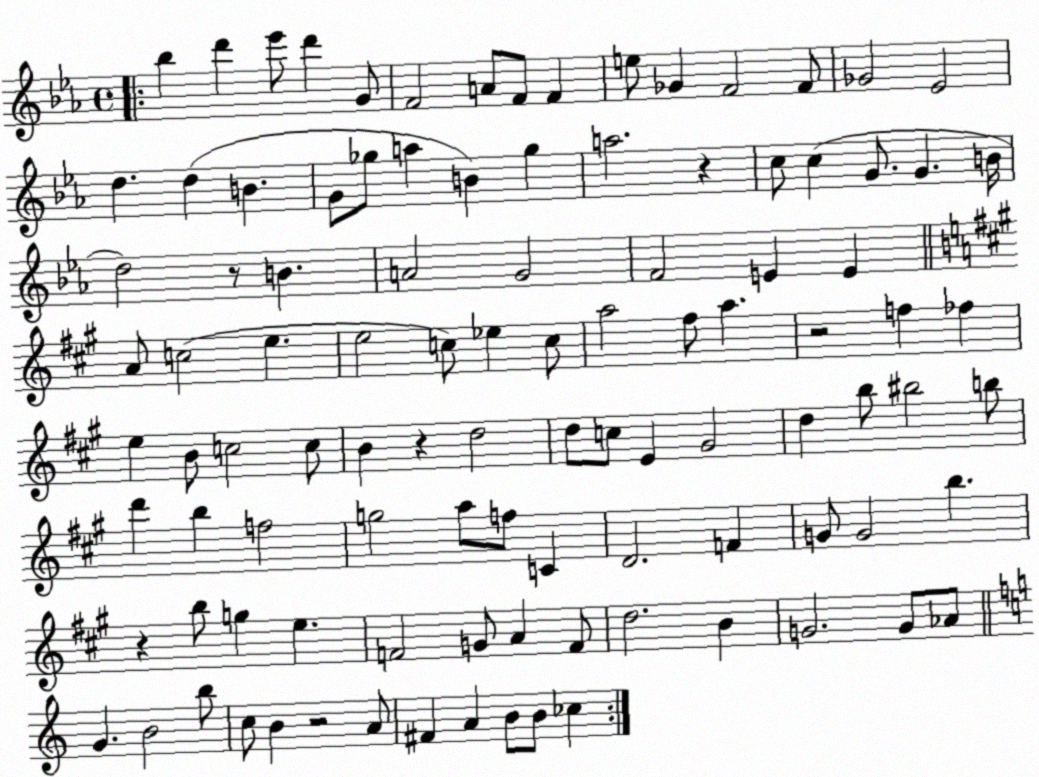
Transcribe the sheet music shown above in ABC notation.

X:1
T:
M:C
L:1/8
K:Eb
|: b2 d'2 e' d'2 G | F4 =A F F2 | =e _G2 F4 F | _G4 E4 |
d3 (d2 =B3 | G _g =a2 =B2) _g2 | =a6 z2 | c (c2 G3/2 G3 =B/2 |
d4) z =B3 | =A4 G4 | F4 =E2 =E2 ||
K:A
A (=c4 e3 | e4 =c) _e2 =c | a4 f a3 | z4 =f2 _f2 |
e2 B =c4 =c | B2 z2 d4 | d =c E2 G4 | d2 b ^b4 =b |
d'2 b2 =f4 | =g4 a =f =C2 | D6 =F2 | =G =G4 b3 |
z2 b =g2 e3 | =F4 =G A2 =F | d6 B2 | =G6 =G _A ||
K:Am
G3 B4 b | c B2 z4 A | ^F2 A2 B B _c2 :|